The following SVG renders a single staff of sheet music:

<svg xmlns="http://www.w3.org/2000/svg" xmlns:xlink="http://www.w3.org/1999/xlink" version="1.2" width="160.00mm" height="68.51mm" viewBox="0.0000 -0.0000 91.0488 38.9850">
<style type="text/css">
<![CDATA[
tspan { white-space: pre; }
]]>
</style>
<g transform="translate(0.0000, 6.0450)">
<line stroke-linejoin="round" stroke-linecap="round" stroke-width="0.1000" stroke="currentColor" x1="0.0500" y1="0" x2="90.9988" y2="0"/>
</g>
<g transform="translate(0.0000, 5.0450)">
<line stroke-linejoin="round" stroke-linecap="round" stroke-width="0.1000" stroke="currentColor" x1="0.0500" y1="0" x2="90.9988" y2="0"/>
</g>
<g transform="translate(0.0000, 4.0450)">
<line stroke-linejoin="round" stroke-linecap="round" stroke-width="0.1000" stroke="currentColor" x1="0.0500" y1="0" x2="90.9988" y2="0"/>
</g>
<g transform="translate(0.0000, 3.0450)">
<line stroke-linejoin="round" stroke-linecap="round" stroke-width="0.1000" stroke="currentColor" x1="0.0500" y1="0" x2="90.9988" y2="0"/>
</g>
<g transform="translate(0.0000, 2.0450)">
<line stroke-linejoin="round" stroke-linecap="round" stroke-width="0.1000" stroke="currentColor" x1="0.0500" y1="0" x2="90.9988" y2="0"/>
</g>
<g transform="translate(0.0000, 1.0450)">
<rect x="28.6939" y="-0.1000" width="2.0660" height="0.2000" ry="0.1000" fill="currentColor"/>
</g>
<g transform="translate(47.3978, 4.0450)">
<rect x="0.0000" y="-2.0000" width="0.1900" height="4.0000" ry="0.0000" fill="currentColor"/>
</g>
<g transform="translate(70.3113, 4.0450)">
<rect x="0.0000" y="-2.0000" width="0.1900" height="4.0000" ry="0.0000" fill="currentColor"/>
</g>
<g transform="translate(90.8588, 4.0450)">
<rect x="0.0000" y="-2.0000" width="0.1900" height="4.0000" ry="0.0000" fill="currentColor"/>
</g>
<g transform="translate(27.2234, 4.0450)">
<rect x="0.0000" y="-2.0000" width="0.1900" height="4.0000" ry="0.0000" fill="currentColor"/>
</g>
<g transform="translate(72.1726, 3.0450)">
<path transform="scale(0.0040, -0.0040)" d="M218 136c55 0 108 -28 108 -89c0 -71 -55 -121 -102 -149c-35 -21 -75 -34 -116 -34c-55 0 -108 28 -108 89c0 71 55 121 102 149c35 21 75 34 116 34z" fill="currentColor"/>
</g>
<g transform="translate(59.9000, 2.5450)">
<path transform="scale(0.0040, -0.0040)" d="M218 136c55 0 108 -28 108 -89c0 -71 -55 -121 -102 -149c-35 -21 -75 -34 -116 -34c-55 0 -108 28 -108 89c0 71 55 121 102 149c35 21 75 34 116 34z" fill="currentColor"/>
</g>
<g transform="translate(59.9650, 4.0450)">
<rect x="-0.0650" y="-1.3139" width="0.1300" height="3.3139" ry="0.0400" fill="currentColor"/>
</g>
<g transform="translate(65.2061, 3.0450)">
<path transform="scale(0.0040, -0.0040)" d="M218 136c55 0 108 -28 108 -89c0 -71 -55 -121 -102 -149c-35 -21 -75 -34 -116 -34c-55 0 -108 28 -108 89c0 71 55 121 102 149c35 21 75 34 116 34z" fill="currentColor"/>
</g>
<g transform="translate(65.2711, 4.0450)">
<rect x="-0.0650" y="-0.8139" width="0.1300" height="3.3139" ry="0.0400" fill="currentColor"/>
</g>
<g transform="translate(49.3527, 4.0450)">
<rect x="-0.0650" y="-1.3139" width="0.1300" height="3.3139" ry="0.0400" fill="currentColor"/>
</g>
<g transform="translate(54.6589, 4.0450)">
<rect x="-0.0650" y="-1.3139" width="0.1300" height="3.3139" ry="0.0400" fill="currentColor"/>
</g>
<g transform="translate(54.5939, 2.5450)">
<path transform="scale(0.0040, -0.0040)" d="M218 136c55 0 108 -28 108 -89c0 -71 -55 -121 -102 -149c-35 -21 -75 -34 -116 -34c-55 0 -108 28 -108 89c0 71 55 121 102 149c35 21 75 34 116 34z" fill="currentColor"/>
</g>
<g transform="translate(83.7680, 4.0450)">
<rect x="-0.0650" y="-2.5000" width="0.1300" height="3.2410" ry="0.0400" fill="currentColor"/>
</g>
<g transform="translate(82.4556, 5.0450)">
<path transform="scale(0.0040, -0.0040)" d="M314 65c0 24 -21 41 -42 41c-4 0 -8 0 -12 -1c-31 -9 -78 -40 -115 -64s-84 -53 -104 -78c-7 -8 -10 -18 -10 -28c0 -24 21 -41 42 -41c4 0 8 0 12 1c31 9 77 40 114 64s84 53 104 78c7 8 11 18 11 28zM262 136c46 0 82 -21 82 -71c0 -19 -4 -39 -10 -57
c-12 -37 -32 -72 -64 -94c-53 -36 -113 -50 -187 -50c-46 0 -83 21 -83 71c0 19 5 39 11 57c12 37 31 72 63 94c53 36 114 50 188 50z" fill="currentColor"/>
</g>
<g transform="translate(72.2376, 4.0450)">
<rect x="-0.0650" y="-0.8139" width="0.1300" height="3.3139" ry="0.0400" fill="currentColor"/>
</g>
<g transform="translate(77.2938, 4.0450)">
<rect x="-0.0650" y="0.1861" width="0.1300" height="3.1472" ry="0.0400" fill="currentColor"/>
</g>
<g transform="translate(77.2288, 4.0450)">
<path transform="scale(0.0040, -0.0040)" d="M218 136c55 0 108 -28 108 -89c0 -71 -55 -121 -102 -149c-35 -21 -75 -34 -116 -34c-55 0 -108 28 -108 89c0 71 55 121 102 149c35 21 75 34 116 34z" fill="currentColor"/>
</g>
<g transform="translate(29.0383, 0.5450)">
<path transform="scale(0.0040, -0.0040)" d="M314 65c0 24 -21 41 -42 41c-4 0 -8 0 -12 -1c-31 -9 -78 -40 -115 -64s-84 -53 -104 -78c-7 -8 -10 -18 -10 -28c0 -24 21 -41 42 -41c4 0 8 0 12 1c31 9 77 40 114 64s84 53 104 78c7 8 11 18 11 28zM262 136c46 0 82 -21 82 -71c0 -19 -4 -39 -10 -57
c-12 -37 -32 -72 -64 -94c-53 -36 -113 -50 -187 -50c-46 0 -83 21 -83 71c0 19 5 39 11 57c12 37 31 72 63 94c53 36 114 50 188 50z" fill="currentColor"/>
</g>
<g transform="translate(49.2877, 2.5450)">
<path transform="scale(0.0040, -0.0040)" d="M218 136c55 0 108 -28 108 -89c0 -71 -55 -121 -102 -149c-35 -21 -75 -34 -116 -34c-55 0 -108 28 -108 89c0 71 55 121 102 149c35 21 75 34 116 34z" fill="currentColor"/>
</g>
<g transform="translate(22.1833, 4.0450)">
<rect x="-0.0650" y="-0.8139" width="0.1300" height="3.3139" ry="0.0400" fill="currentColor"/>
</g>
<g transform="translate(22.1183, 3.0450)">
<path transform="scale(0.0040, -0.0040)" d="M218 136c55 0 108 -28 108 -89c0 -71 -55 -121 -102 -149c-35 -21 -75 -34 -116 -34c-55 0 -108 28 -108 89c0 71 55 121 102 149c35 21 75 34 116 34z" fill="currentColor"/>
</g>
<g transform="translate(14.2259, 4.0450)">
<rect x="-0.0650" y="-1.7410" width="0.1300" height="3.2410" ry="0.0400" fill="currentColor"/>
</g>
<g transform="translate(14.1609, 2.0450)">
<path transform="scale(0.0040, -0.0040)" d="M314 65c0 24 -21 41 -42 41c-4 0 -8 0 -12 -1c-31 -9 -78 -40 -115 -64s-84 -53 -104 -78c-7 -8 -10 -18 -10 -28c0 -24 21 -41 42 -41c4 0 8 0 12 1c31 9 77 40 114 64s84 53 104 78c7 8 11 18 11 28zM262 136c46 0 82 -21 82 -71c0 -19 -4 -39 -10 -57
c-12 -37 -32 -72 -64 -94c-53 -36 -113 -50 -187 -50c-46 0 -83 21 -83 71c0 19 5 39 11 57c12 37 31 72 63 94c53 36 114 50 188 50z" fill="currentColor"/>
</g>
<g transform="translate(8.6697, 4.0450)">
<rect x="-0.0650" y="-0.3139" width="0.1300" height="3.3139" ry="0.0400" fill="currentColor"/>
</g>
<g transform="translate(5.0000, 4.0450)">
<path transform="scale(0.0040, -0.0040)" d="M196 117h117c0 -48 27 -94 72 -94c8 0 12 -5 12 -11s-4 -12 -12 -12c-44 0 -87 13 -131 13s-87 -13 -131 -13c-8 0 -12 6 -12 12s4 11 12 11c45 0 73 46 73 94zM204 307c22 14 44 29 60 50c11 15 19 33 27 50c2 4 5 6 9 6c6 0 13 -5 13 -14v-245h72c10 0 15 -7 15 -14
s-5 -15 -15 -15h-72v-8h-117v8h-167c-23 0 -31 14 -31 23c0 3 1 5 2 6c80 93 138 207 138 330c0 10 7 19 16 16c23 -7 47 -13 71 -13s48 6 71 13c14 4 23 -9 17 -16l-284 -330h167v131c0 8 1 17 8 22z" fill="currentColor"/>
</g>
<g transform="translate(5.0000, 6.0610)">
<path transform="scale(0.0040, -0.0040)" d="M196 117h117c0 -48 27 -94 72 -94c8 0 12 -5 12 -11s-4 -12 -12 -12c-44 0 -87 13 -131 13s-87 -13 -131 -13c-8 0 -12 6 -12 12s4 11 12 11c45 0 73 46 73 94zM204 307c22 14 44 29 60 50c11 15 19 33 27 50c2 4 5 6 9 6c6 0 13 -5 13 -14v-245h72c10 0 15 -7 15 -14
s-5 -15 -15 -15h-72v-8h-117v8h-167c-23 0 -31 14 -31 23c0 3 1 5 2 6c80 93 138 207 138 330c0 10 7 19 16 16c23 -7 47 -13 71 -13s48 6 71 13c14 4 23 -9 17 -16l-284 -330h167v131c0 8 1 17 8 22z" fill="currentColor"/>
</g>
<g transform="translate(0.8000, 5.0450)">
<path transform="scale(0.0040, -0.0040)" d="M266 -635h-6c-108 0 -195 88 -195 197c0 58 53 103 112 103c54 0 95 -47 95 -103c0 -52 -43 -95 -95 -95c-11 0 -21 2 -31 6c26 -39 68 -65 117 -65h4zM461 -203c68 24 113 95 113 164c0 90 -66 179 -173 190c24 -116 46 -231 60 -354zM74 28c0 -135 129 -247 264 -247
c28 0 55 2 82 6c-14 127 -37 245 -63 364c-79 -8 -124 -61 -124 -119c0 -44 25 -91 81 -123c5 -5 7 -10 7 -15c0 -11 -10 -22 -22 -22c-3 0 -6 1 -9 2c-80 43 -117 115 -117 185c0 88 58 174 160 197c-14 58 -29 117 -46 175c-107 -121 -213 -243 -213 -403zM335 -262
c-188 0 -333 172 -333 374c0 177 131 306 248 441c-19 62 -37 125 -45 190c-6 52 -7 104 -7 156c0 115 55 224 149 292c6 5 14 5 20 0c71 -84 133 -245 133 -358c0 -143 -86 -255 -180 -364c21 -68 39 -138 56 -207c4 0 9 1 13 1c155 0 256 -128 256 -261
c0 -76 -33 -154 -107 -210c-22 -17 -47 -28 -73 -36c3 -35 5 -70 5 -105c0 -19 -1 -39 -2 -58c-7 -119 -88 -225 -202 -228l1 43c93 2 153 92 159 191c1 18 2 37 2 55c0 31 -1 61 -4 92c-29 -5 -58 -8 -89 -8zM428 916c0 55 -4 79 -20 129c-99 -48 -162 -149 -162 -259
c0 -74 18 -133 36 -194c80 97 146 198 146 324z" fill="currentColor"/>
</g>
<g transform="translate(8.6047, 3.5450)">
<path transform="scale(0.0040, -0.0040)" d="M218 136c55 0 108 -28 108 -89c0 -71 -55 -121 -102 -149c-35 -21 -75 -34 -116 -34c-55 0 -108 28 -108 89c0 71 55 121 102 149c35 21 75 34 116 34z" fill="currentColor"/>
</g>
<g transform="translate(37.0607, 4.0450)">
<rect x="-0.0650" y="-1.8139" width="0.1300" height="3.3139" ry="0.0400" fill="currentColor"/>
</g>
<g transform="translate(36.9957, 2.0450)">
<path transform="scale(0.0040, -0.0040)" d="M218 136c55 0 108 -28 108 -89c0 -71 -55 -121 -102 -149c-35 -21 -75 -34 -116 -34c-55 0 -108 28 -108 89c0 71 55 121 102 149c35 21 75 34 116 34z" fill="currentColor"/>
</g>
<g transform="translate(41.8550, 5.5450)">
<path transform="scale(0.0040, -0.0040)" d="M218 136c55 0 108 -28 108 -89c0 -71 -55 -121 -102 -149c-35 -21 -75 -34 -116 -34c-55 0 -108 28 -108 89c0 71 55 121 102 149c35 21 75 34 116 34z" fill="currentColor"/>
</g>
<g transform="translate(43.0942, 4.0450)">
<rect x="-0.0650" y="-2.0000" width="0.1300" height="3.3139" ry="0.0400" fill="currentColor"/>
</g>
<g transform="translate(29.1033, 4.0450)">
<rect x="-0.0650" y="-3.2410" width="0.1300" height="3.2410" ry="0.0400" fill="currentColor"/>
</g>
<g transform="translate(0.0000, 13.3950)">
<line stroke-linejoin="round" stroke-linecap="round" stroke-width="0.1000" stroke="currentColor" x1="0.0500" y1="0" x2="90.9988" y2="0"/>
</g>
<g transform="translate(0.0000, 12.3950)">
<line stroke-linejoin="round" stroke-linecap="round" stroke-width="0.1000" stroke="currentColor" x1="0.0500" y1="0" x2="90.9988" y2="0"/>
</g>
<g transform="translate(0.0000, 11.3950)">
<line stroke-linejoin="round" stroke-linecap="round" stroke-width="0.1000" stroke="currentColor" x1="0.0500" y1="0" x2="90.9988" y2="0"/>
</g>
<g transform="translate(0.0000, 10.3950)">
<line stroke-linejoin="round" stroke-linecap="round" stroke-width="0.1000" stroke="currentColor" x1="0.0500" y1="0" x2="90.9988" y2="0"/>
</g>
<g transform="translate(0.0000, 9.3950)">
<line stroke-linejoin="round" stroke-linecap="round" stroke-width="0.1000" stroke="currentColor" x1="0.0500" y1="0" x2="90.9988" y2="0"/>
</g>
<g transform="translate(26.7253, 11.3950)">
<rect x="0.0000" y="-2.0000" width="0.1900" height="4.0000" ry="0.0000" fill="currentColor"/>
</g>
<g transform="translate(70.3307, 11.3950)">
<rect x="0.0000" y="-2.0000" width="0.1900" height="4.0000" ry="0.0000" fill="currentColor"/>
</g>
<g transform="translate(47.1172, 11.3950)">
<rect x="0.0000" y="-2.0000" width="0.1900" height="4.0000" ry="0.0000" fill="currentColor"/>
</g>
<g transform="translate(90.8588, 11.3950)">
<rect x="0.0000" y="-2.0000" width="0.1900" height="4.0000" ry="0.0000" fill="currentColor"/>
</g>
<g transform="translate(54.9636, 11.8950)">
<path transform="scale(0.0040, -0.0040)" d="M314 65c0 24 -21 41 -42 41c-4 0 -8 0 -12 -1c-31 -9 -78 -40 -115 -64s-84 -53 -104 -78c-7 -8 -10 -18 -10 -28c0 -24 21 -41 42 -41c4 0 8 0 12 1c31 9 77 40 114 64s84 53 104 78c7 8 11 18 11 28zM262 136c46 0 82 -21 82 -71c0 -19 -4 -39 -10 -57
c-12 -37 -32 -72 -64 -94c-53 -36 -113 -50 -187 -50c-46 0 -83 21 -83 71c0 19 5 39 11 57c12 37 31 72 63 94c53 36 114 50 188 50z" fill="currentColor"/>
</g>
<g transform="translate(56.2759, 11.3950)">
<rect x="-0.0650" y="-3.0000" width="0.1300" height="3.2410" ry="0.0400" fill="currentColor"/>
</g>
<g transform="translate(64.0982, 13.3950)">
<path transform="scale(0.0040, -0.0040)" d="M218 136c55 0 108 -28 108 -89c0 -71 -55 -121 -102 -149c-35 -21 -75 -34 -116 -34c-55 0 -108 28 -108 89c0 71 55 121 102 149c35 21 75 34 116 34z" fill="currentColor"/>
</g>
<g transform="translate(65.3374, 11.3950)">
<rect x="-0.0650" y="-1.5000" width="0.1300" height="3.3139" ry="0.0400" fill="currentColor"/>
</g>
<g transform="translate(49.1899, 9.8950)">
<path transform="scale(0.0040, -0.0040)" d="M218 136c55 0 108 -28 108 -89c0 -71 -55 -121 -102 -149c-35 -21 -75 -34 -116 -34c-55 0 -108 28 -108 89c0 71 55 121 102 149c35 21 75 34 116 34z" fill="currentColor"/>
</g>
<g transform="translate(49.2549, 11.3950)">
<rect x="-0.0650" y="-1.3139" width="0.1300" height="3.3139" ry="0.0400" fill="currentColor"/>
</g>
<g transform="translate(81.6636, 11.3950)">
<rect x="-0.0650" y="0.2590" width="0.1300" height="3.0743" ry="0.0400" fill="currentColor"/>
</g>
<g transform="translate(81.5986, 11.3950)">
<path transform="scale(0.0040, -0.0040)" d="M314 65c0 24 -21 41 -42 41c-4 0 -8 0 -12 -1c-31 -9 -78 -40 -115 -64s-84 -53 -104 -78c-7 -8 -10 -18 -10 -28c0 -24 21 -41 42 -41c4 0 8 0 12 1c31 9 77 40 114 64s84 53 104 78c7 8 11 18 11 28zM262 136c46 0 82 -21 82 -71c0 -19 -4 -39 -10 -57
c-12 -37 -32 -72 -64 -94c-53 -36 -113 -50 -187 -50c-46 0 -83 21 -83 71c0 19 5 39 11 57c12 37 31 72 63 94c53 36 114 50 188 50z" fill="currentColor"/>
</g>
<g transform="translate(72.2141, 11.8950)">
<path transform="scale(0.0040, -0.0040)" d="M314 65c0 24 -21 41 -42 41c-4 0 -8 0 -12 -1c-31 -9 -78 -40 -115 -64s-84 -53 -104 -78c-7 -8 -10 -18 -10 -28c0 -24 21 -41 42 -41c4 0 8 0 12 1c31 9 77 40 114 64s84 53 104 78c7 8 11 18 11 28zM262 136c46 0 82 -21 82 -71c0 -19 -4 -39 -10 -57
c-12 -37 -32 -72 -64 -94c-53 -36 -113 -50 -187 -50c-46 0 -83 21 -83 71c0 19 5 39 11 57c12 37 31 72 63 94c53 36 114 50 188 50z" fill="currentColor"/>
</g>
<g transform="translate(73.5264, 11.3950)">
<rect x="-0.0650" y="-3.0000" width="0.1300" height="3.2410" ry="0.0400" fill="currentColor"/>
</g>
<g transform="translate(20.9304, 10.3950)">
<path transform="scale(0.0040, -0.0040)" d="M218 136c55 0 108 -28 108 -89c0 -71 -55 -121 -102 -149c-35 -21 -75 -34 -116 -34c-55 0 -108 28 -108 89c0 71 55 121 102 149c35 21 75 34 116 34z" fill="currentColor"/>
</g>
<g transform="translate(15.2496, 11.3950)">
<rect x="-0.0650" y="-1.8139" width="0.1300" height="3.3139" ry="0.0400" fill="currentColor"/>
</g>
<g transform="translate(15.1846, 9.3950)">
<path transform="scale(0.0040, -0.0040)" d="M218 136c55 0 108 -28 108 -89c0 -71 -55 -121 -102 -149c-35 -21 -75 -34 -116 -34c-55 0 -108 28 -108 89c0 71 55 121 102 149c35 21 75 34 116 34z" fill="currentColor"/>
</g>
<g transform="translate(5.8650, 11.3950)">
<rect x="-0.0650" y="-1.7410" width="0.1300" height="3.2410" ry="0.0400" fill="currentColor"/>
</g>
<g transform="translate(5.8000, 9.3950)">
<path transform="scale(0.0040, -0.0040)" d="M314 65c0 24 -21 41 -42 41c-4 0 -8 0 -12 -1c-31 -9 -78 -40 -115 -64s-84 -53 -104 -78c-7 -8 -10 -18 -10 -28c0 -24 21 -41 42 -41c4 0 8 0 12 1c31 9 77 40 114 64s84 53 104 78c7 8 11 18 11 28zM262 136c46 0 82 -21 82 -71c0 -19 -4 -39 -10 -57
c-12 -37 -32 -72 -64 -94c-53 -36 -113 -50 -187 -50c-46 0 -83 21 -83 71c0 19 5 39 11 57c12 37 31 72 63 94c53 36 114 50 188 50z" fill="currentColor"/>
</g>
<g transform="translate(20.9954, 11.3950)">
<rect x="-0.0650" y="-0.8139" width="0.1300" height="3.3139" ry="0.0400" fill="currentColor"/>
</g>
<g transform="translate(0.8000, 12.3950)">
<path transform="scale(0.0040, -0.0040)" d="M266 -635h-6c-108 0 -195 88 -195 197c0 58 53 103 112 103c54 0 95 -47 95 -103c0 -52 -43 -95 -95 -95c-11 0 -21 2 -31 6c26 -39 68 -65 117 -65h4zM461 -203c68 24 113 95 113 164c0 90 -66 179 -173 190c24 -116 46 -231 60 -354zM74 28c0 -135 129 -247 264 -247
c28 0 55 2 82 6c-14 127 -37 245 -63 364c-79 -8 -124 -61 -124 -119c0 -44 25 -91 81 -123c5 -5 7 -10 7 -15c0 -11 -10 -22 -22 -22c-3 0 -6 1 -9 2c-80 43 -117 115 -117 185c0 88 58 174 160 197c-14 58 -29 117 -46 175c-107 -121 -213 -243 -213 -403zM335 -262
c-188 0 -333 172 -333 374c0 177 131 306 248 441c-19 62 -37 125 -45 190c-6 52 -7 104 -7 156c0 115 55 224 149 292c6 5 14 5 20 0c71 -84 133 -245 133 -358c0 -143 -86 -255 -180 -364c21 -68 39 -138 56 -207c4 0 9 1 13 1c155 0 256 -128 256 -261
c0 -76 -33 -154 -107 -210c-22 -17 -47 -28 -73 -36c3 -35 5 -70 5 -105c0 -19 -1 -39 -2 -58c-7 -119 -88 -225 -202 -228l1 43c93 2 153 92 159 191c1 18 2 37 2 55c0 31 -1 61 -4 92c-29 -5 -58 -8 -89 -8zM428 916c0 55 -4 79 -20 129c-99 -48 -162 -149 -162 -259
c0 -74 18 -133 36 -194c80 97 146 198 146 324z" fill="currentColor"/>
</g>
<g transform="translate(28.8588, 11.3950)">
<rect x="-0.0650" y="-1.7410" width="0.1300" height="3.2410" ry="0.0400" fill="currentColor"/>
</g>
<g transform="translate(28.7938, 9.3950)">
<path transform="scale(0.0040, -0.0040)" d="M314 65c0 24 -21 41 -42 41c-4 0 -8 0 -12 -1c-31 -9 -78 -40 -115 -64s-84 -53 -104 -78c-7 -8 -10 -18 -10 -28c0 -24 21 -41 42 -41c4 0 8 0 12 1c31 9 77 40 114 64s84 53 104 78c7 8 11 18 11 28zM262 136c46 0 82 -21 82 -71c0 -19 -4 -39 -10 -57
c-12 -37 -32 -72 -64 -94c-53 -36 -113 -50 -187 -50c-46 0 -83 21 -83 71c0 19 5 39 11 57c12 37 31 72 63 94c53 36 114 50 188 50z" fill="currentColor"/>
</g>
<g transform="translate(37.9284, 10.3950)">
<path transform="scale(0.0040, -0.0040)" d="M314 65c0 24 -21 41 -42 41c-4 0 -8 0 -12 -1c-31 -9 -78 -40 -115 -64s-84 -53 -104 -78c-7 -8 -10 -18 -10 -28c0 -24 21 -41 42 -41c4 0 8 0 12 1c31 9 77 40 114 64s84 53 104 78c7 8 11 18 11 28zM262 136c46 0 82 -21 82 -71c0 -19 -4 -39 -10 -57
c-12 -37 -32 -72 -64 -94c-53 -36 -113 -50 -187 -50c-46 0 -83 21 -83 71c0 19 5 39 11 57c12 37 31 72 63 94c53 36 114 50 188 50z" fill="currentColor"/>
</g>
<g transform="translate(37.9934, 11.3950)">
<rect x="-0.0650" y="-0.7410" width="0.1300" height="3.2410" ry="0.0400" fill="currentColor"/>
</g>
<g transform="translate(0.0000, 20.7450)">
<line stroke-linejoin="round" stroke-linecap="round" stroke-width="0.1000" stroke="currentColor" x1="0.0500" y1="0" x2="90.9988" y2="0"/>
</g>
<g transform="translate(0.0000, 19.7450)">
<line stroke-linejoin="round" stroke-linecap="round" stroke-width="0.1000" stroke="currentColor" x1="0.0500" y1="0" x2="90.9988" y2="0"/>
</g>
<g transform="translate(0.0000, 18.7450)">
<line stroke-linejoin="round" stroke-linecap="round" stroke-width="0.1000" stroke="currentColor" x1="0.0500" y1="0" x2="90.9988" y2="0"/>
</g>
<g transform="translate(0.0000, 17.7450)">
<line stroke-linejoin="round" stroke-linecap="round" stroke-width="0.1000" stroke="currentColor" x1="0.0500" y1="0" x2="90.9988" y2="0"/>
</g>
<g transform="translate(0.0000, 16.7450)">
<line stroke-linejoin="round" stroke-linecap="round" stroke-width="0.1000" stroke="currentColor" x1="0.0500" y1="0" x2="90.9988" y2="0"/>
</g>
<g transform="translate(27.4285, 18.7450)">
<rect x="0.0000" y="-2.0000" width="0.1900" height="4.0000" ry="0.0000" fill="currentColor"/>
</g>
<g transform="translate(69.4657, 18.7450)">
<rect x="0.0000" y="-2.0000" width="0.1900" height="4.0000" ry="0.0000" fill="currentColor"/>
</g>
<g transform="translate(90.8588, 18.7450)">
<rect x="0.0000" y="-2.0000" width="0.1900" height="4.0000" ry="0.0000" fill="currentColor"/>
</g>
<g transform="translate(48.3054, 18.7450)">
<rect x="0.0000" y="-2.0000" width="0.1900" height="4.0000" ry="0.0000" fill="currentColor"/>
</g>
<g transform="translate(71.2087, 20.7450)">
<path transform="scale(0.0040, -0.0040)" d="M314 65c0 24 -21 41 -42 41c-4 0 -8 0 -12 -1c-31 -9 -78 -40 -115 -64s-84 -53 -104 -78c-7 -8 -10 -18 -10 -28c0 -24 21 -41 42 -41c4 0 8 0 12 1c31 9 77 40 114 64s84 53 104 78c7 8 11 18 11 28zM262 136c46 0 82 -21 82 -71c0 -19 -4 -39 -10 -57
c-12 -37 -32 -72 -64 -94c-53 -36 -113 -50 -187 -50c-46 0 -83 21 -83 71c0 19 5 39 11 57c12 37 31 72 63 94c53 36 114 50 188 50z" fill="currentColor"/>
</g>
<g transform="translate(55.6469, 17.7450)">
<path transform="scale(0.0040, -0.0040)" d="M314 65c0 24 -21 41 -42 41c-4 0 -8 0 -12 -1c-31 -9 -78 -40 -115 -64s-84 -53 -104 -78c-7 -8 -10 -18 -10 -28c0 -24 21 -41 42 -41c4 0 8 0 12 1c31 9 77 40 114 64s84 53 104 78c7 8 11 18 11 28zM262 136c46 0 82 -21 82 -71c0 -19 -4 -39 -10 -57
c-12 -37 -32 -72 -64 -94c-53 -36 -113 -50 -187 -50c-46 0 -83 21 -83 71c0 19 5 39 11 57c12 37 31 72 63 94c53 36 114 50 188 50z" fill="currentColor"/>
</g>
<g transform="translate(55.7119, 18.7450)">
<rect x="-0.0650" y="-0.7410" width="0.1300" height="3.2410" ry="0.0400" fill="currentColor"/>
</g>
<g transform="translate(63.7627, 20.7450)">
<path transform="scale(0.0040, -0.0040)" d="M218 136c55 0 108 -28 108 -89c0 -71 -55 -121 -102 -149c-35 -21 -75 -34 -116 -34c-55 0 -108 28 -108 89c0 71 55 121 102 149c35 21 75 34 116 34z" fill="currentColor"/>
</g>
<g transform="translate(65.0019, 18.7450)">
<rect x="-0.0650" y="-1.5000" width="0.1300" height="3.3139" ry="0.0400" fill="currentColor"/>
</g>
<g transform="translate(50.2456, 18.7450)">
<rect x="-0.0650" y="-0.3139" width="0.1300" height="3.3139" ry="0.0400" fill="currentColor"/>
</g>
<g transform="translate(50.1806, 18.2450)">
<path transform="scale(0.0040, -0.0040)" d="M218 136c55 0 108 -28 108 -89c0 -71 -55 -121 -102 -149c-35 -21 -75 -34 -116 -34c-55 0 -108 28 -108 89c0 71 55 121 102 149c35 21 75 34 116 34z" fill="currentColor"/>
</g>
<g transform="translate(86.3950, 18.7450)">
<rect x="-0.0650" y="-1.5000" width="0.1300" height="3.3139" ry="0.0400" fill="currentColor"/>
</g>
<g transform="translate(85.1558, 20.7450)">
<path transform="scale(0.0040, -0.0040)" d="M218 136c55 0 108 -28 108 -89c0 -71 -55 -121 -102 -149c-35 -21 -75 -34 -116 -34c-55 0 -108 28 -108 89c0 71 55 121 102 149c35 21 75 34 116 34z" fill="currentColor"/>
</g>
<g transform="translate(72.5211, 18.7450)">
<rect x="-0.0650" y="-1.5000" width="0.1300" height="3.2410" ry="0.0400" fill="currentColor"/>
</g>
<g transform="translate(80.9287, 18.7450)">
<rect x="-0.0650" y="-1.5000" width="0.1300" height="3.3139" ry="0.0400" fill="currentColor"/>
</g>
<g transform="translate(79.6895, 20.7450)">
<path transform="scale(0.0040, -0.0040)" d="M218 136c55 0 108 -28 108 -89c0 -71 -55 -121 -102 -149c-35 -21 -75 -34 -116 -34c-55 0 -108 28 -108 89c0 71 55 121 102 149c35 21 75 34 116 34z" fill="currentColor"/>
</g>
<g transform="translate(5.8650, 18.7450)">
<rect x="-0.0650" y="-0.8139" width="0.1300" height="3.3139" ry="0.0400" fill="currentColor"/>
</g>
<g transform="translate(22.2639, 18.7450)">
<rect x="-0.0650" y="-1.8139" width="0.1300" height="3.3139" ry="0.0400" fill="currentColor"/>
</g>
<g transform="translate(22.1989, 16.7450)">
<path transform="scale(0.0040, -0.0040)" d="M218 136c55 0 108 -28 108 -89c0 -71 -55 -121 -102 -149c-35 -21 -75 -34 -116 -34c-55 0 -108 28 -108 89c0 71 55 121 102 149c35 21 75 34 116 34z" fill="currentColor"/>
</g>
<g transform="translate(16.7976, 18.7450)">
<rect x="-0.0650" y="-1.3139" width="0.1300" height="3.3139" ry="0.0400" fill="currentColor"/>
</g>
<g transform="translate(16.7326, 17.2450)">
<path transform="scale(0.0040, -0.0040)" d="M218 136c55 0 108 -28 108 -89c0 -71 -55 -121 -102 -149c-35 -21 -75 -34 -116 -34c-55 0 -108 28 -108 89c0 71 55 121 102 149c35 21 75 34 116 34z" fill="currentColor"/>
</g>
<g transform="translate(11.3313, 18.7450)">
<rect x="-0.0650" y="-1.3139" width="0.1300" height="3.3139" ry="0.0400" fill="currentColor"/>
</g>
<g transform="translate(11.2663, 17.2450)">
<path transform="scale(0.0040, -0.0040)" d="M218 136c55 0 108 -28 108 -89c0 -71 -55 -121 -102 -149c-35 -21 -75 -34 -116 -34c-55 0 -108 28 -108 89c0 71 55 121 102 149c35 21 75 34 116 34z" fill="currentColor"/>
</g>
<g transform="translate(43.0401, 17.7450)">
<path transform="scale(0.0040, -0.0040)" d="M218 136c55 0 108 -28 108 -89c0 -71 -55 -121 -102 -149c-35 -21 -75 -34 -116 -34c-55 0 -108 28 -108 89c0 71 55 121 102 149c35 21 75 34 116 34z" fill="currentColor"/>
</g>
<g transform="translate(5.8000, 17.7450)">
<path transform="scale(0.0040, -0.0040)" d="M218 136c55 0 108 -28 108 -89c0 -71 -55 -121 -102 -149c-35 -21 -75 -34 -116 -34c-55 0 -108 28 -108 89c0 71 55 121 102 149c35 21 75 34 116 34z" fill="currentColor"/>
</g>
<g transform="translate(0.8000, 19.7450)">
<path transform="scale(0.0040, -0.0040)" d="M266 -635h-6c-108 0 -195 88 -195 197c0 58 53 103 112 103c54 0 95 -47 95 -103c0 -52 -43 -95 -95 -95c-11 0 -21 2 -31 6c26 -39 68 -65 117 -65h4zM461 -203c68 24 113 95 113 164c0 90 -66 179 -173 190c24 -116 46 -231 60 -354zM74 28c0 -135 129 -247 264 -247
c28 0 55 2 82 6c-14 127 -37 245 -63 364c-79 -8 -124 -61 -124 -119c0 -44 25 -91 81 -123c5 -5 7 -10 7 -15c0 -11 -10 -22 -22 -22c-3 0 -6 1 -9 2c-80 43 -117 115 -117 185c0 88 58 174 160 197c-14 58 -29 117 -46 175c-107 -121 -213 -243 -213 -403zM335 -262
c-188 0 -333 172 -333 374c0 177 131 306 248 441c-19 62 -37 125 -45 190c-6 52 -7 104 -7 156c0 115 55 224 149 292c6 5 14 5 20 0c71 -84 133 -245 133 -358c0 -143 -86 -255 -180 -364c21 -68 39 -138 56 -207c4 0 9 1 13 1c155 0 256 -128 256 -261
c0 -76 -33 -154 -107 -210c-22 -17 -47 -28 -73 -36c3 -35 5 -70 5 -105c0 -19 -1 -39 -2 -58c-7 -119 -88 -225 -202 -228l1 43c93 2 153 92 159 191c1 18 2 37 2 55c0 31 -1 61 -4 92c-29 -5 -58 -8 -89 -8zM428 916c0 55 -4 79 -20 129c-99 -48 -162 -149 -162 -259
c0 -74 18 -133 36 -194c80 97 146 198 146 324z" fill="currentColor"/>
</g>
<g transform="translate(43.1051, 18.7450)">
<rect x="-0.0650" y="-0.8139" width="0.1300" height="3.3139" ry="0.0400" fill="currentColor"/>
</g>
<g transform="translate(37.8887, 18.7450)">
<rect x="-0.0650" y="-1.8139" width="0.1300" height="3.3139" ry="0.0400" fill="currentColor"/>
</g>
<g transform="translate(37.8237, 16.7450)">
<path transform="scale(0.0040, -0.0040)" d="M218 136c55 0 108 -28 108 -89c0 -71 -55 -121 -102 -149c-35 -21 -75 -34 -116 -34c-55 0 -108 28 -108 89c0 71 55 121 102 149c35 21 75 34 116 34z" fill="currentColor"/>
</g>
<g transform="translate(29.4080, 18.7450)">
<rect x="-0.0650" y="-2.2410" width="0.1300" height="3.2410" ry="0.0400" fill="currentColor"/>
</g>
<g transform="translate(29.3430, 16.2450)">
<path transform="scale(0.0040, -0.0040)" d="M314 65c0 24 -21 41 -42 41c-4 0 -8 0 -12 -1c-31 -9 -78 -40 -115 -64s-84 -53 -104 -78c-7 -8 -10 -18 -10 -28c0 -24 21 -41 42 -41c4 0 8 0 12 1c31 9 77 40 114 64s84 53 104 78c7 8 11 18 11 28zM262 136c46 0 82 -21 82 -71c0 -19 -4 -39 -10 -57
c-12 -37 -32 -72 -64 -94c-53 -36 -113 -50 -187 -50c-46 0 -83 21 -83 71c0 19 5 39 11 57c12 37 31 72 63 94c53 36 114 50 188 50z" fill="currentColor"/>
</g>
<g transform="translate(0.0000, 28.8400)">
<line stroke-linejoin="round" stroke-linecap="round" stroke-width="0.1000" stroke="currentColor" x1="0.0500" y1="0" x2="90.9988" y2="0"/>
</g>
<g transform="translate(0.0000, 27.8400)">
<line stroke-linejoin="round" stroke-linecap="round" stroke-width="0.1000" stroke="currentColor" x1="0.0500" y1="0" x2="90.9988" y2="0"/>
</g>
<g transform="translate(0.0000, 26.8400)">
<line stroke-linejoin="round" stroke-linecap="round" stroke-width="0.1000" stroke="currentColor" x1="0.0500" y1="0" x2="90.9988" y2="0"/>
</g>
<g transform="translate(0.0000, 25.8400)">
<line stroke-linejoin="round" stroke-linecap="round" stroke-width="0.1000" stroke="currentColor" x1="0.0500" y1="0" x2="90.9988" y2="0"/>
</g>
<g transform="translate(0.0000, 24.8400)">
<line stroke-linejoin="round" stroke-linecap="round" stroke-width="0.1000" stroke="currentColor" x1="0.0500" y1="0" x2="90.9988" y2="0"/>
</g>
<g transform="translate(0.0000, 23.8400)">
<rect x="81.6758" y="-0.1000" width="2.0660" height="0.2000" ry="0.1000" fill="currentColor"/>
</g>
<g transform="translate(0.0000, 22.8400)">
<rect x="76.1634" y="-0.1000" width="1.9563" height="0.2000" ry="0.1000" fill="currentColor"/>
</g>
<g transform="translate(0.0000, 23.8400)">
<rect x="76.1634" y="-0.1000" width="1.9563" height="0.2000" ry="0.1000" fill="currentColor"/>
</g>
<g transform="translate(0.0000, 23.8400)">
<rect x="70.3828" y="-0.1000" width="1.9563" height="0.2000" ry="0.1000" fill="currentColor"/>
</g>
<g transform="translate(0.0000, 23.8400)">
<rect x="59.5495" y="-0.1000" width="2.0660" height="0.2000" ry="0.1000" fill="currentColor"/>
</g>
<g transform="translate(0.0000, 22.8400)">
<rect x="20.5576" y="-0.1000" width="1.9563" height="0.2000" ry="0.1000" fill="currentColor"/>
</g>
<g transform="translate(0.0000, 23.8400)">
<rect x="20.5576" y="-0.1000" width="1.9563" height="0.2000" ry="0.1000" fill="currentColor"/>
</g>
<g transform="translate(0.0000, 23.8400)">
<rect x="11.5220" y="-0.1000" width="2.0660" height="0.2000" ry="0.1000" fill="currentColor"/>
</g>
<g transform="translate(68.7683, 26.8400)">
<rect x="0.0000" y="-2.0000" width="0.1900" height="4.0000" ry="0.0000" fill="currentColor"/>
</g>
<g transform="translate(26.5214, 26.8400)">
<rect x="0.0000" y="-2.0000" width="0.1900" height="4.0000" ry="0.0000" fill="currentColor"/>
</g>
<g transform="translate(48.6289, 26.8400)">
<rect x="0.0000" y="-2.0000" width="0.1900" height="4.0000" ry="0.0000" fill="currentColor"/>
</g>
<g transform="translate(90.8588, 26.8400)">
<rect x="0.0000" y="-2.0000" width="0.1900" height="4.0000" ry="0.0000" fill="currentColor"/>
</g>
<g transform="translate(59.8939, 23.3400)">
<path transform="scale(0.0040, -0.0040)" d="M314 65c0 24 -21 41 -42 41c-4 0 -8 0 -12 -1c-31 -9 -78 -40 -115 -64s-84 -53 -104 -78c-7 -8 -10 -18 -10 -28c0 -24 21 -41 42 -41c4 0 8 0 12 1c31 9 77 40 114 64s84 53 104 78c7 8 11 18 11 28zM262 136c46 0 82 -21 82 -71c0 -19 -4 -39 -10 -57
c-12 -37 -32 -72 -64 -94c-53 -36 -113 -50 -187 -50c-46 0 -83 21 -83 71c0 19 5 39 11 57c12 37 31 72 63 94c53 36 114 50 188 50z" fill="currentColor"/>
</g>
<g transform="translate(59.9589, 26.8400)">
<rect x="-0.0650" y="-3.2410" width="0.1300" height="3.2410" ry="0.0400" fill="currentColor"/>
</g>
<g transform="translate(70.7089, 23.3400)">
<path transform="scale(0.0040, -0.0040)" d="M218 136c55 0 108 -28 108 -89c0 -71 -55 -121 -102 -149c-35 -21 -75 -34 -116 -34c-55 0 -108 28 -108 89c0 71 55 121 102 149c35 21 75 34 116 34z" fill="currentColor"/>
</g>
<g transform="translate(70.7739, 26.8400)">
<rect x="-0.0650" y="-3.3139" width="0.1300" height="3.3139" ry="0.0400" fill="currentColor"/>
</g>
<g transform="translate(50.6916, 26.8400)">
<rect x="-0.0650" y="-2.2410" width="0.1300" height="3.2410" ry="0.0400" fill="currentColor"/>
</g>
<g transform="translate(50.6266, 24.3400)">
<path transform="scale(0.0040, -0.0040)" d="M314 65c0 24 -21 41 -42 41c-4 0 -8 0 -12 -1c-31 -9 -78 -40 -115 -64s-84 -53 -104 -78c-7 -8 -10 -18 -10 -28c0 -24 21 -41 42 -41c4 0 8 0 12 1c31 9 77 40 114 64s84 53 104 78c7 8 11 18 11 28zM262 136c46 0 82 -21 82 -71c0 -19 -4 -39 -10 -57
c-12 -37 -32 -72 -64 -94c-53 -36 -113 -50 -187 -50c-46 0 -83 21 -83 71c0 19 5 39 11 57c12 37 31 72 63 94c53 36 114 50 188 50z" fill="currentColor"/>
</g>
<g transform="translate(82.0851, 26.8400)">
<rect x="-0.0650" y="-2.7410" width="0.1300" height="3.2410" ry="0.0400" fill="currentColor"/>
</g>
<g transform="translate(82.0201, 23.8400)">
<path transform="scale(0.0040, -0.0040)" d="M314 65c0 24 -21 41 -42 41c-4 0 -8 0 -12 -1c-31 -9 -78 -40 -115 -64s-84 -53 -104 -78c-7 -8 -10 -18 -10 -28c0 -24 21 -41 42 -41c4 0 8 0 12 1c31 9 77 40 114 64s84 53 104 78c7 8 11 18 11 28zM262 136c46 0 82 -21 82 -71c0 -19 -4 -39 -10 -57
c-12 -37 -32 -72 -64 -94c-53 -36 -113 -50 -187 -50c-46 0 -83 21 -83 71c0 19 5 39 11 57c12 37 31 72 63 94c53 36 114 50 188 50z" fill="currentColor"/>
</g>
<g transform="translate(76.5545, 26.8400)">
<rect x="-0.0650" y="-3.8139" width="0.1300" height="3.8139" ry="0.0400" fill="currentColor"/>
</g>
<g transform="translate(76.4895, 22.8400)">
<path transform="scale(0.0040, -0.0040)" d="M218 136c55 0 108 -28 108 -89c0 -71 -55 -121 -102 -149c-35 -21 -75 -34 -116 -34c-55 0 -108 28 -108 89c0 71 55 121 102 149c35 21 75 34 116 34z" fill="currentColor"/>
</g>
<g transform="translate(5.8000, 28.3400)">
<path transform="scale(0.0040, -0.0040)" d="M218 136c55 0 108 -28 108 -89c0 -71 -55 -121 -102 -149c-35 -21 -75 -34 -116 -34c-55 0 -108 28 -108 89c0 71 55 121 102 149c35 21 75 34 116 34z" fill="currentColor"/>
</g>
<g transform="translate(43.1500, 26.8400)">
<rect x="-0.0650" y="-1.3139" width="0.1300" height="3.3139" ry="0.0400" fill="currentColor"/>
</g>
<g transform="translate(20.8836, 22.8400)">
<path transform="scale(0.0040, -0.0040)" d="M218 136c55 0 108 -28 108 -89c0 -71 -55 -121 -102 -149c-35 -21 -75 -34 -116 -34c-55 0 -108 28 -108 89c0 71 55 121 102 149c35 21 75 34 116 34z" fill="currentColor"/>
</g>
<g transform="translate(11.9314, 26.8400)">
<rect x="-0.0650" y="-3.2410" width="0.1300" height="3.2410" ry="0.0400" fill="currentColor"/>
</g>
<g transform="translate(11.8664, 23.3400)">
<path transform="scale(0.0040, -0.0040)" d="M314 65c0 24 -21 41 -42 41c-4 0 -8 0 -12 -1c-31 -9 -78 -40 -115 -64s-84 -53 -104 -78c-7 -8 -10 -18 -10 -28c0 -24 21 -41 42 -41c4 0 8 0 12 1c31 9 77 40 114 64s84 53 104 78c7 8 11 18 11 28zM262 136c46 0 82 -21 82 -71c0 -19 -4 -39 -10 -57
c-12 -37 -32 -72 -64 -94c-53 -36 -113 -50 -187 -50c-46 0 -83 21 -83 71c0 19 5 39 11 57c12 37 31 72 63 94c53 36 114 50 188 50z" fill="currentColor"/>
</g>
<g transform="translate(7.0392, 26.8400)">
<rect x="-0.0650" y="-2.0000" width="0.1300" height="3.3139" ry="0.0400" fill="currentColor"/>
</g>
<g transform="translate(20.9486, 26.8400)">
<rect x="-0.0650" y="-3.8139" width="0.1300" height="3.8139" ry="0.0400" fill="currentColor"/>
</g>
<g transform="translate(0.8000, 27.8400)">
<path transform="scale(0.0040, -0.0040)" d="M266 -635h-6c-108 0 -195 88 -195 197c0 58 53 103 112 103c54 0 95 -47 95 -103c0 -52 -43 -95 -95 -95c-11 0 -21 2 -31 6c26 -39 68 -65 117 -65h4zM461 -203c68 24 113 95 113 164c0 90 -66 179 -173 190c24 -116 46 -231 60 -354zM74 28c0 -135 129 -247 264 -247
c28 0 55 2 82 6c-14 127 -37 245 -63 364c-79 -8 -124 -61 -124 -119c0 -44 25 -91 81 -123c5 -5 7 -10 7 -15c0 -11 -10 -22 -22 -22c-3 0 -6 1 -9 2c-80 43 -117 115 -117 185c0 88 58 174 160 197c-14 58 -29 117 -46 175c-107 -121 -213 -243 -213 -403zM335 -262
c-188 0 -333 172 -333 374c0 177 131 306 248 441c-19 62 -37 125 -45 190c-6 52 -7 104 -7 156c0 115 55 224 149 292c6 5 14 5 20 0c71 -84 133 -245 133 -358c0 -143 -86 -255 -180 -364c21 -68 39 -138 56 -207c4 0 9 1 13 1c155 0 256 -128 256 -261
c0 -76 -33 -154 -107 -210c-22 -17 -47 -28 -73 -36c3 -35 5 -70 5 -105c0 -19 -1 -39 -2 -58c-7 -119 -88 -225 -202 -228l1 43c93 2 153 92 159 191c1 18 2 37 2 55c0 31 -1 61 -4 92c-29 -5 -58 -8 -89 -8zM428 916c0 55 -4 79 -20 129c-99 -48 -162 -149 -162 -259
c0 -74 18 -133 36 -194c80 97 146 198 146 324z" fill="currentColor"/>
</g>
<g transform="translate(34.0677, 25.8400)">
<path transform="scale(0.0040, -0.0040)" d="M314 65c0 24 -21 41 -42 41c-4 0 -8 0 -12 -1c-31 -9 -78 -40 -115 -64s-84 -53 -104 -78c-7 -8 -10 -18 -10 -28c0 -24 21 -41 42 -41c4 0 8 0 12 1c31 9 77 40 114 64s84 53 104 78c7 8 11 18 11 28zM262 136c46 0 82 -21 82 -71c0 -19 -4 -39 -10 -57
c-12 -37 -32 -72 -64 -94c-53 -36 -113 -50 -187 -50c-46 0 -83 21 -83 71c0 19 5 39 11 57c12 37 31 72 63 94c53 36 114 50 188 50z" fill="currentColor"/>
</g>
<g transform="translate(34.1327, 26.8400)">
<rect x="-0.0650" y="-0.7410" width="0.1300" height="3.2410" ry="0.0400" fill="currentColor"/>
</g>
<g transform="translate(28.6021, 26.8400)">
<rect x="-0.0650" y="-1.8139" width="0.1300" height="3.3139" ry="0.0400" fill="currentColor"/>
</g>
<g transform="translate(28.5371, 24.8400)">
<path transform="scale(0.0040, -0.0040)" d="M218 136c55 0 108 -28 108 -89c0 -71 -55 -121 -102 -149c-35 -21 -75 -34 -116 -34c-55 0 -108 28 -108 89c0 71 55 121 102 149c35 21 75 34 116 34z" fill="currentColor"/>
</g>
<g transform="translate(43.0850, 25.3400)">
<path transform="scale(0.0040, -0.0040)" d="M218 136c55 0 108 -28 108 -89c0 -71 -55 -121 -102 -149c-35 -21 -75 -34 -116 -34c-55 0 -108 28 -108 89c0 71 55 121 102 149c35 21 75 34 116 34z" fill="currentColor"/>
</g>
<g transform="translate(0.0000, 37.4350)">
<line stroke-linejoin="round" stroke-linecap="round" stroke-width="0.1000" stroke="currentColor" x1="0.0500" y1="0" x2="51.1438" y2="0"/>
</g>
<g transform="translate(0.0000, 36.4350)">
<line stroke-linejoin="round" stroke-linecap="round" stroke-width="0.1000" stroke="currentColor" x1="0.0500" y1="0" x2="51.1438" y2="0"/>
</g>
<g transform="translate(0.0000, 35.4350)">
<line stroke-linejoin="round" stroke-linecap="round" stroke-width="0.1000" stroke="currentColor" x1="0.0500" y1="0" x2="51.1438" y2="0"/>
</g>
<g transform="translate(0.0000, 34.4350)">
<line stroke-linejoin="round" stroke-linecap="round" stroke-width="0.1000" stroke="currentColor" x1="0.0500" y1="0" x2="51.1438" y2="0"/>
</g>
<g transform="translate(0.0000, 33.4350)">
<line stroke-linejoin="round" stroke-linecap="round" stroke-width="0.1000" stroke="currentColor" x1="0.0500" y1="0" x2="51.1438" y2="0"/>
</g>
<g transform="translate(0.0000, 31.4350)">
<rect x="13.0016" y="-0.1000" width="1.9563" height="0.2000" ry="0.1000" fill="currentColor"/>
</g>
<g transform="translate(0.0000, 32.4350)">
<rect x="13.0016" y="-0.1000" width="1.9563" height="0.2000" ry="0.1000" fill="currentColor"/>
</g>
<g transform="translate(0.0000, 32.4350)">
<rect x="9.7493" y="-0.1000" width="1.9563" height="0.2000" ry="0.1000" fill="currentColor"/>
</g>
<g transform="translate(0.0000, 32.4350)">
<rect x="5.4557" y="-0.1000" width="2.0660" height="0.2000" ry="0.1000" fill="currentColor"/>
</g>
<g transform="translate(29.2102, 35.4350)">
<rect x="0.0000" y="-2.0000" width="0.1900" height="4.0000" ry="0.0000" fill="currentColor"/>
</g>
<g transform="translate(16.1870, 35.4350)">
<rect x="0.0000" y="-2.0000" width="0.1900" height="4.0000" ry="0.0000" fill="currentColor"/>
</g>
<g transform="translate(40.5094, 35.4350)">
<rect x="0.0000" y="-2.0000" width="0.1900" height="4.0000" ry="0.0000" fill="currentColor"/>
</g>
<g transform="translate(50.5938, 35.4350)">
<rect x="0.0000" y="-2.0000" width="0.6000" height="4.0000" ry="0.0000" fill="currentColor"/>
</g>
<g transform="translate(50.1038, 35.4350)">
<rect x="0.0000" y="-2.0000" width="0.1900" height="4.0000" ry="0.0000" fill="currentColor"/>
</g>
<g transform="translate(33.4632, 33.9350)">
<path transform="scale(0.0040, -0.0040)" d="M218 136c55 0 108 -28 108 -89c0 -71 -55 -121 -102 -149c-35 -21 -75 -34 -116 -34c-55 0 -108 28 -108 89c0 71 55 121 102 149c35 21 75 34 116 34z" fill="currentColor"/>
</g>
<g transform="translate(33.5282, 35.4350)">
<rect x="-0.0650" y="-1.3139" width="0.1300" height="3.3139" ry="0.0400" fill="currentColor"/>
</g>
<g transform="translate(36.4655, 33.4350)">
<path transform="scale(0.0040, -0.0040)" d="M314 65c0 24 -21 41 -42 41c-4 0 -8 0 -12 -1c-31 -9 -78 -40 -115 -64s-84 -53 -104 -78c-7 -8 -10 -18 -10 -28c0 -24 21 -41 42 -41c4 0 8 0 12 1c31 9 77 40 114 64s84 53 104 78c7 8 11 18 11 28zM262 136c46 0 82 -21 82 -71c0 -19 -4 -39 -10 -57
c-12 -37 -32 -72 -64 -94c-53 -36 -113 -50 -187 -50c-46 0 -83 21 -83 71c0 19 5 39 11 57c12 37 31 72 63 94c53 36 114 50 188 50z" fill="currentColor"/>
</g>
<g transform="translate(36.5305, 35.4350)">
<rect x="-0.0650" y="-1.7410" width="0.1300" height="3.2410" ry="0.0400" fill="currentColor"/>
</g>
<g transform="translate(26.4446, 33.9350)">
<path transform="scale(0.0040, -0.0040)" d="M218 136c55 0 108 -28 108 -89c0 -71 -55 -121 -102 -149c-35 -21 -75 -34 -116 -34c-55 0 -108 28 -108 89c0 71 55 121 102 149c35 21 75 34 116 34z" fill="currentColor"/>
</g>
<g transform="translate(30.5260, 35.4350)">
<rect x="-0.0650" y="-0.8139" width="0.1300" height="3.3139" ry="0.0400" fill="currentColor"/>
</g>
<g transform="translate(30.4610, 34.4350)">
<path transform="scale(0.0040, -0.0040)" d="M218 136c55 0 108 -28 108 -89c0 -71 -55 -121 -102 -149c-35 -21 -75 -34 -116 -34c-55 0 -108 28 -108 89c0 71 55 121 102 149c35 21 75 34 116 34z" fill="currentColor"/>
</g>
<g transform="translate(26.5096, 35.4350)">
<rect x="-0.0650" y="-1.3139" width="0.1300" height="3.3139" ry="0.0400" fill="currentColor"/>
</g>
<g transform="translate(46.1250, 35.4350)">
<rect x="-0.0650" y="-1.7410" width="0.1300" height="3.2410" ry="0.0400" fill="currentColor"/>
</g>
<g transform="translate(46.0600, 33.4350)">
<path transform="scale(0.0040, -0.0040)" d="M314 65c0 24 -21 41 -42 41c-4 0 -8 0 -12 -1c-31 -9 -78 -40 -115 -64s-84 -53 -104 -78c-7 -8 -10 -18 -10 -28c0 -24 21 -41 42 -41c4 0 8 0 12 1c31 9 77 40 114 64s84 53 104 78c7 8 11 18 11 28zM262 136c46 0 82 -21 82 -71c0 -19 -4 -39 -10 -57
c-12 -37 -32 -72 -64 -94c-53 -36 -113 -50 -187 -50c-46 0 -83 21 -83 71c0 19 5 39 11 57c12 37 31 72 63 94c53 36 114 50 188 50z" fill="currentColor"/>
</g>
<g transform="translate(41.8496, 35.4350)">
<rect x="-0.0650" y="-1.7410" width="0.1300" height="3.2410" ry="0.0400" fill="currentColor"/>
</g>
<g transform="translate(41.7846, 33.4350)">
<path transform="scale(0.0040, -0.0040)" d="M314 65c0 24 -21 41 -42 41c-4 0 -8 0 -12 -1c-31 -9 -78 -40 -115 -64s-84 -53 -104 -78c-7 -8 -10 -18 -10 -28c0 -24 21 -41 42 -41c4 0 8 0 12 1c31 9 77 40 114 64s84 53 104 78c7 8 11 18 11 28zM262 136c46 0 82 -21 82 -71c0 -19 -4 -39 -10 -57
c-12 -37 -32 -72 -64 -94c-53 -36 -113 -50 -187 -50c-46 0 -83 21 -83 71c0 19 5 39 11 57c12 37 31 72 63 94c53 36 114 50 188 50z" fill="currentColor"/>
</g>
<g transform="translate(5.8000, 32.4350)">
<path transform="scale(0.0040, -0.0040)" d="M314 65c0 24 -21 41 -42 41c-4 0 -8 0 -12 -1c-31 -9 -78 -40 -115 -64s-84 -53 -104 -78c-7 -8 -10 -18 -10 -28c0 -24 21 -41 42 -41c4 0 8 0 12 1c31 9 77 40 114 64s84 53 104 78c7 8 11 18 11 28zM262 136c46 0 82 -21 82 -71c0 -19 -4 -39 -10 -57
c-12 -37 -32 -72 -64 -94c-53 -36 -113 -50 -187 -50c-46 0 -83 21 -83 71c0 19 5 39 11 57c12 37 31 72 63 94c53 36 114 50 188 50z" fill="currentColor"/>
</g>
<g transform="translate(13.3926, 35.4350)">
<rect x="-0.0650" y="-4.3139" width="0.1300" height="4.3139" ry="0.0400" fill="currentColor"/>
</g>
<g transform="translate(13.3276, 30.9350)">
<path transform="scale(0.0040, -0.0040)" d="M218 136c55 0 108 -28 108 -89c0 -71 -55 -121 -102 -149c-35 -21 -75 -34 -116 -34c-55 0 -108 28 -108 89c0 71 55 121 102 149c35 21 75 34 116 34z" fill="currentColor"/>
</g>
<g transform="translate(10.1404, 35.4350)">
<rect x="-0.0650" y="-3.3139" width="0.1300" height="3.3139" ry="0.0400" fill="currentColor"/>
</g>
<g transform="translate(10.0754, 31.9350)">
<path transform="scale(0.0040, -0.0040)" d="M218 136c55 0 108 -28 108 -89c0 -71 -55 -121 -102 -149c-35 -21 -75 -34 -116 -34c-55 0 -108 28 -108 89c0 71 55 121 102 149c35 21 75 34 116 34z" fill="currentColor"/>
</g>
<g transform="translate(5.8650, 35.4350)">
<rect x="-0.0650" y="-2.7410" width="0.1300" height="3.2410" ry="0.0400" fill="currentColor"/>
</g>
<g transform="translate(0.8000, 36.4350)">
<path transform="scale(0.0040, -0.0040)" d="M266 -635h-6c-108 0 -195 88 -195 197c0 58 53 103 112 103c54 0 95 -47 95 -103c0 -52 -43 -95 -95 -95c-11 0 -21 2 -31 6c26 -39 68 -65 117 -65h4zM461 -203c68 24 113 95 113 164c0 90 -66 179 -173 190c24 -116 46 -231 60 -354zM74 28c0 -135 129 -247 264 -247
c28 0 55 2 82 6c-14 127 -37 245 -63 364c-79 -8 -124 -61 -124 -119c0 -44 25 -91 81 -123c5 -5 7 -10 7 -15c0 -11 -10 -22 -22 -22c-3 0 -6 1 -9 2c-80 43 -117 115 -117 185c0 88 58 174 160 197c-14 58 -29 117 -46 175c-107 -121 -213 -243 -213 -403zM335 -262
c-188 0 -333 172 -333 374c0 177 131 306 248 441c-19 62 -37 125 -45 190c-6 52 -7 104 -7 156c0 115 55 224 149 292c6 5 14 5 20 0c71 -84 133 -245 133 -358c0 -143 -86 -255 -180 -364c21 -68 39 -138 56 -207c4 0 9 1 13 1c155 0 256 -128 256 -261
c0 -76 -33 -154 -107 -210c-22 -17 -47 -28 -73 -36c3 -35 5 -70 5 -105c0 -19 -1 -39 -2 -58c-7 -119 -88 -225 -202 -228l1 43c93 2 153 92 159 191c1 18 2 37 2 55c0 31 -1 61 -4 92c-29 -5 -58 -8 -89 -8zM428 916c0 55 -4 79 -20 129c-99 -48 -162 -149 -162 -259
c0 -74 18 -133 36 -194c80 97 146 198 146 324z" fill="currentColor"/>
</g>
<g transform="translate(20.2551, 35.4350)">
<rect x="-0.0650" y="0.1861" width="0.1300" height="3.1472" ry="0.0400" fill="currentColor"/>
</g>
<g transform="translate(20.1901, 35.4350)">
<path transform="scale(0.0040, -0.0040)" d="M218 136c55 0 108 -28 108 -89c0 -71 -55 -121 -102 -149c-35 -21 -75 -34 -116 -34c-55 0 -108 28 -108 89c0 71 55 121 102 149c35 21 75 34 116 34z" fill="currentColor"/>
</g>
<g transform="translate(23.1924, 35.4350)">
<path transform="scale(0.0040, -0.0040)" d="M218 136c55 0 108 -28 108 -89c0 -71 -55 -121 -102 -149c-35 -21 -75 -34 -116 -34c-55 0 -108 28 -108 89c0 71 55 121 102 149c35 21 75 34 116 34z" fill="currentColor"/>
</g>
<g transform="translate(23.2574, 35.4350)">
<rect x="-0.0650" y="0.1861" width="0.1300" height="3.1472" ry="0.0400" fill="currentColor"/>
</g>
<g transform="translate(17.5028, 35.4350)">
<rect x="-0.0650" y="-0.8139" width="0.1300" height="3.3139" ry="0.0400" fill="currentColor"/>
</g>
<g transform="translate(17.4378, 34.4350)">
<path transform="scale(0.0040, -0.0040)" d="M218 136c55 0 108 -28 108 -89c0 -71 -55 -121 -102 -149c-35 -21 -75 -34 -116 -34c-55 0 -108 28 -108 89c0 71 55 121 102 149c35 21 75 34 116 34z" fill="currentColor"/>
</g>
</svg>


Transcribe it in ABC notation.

X:1
T:
M:4/4
L:1/8
K:C
c2 f4 d2 | b4 f2 F2 | e2 e2 e2 d2 | d2 B2 G4 |
f4 f2 d2 | f4 d4 | e2 A4 E2 | A4 B4 |
d2 e2 e2 f2 | g4 f2 d2 | c2 d4 E2 | E4 E2 E2 |
F2 b4 c'2 | f2 d4 e2 | g4 b4 | b2 c'2 a4 |
a4 b2 d'2 | d2 B2 B2 e2 | d2 e2 f4 | f4 f4 |]